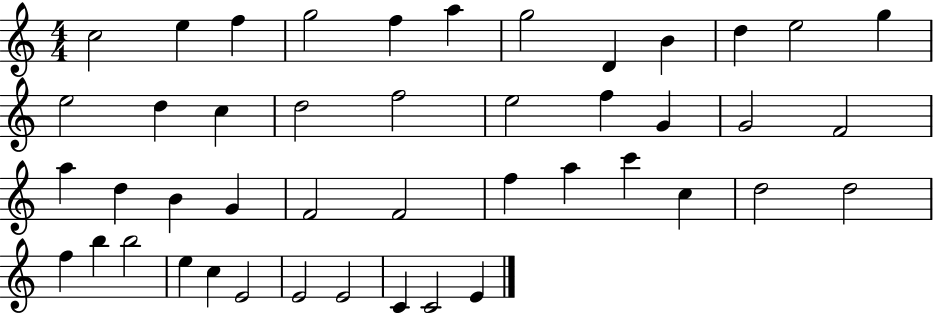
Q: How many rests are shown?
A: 0